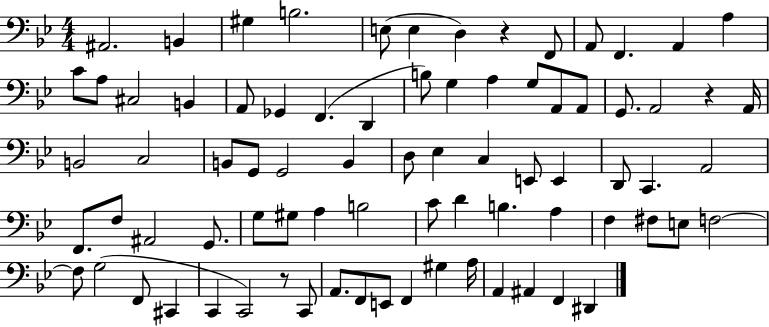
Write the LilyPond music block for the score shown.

{
  \clef bass
  \numericTimeSignature
  \time 4/4
  \key bes \major
  ais,2. b,4 | gis4 b2. | e8( e4 d4) r4 f,8 | a,8 f,4. a,4 a4 | \break c'8 a8 cis2 b,4 | a,8 ges,4 f,4.( d,4 | b8) g4 a4 g8 a,8 a,8 | g,8. a,2 r4 a,16 | \break b,2 c2 | b,8 g,8 g,2 b,4 | d8 ees4 c4 e,8 e,4 | d,8 c,4. a,2 | \break f,8. f8 ais,2 g,8. | g8 gis8 a4 b2 | c'8 d'4 b4. a4 | f4 fis8 e8 f2~ | \break f8 g2( f,8 cis,4 | c,4 c,2) r8 c,8 | a,8. f,8 e,8 f,4 gis4 a16 | a,4 ais,4 f,4 dis,4 | \break \bar "|."
}